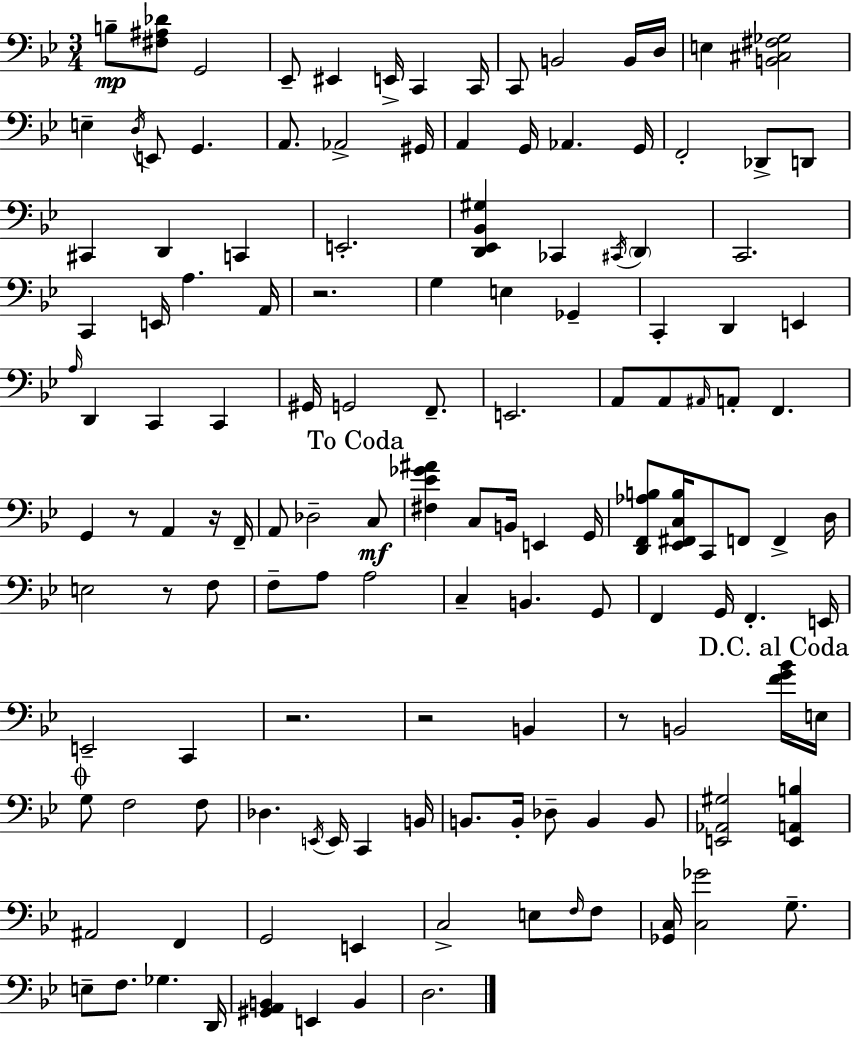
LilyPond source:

{
  \clef bass
  \numericTimeSignature
  \time 3/4
  \key g \minor
  b8--\mp <fis ais des'>8 g,2 | ees,8-- eis,4 e,16-> c,4 c,16 | c,8 b,2 b,16 d16 | e4 <b, cis fis ges>2 | \break e4-- \acciaccatura { d16 } e,8 g,4. | a,8. aes,2-> gis,16 | a,4 g,16 aes,4. g,16 | f,2-. des,8-> d,8 | \break cis,4 d,4 c,4 | e,2.-. | <d, ees, bes, gis>4 ces,4 \acciaccatura { cis,16 } \parenthesize d,4 | c,2. | \break c,4 e,16 a4. a,16 | r2. | g4 e4 ges,4-- | c,4-. d,4 e,4 | \break \grace { a16 } d,4 c,4 c,4 | gis,16 g,2 f,8.-- | e,2. | a,8 a,8 \grace { ais,16 } a,8-. f,4. | \break g,4 r8 a,4 r16 f,16-- | a,8 des2-- c8\mf | \once \override Score.RehearsalMark.break-visibility = #begin-of-line-invisible \once \override Score.RehearsalMark.self-alignment-X = #RIGHT \mark "To Coda" <fis ees' ges' ais'>4 c8 b,16 e,4 g,16 | <d, f, aes b>8 <ees, fis, c b>16 c,8 f,8 f,4-> d16 | \break e2 r8 f8 | f8-- a8 a2 | c4-- b,4. g,8 | f,4 g,16 f,4.-. e,16 | \break e,2-- c,4 | r2. | r2 b,4 | r8 b,2 <f' g' bes'>16 e16 | \break \once \override Score.RehearsalMark.break-visibility = #begin-of-line-invisible \once \override Score.RehearsalMark.self-alignment-X = #RIGHT \mark "D.C. al Coda" <>^\markup { \musicglyph "scripts.coda" } g8 f2 f8 | des4. \acciaccatura { e,16 } e,16 c,4 b,16 | b,8. b,16-. des8-- b,4 b,8 | <e, aes, gis>2 <e, a, b>4 | \break ais,2 f,4 | g,2 e,4 | c2-> e8 \grace { f16 } f8 | <ges, c>16 <c ges'>2 g8.-- | \break e8-- f8. ges4. d,16 | <gis, a, b,>4 e,4 b,4 | d2. | \bar "|."
}